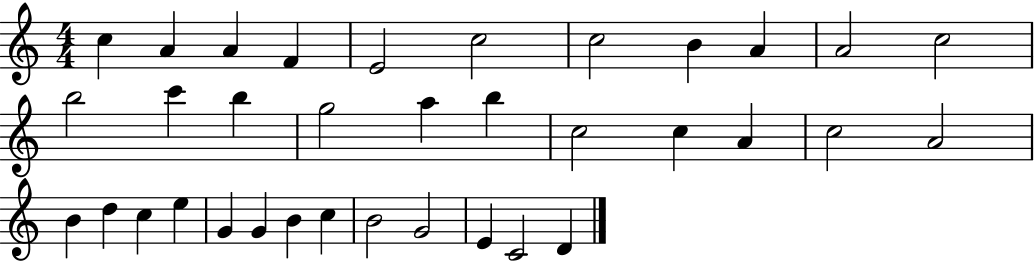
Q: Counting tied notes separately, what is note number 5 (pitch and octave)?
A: E4